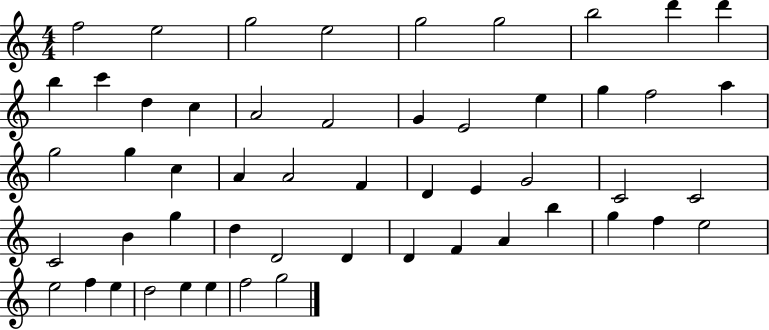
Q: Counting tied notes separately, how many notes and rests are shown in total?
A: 53